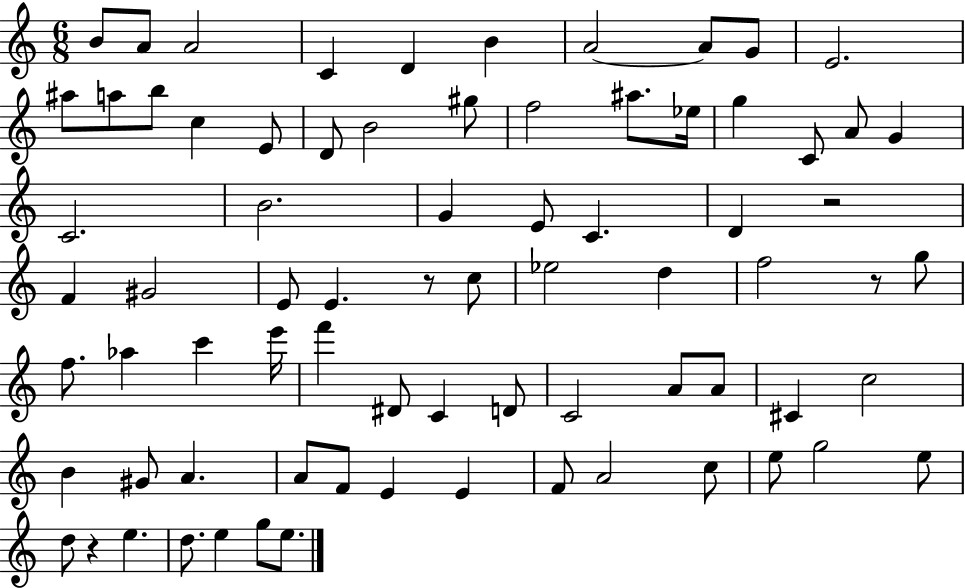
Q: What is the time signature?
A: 6/8